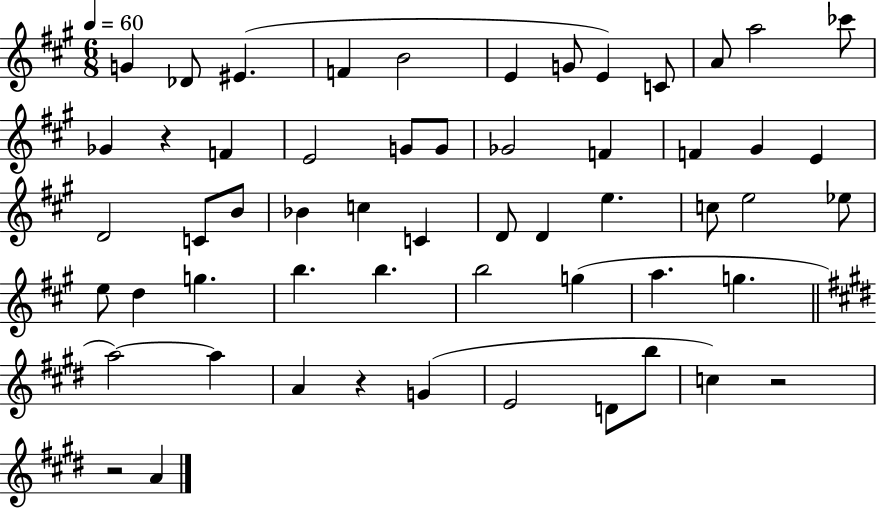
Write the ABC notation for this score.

X:1
T:
M:6/8
L:1/8
Q:1/4=60
K:A
=G2 _D (^E3 | =F2 B4 | E2 =G E2) =C | A a4 _c' |
_G2 z2 =F2 | E4 =G =G | _G4 =F2 | =F2 G2 E2 |
D4 =C B | _B2 =c2 =C2 | D D2 e3 | =c e4 _e |
e d2 =g3 | b3 b3 | b4 (=g2 | a3 =g3 ||
K:E
a4-) a2 | A2 z2 (=G2 | E4 =D b | =c2) z4 |
z4 A2 |]